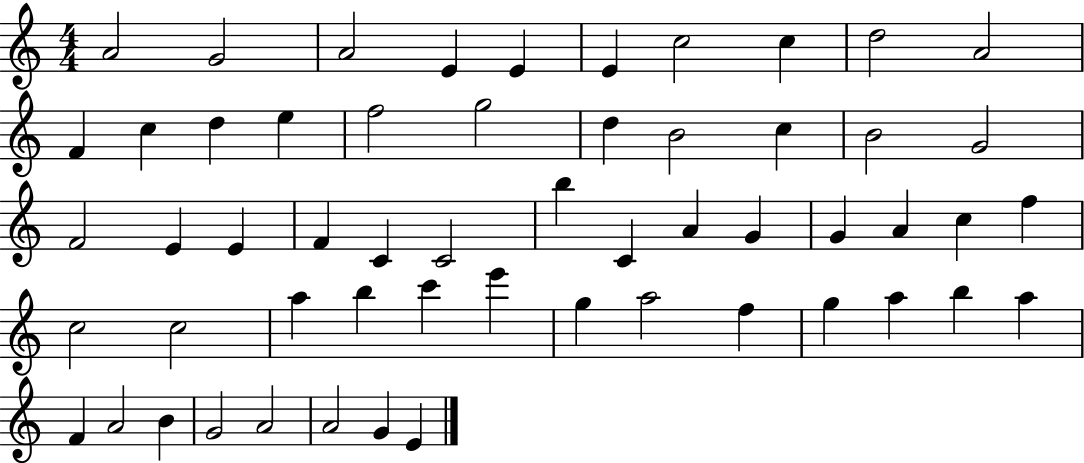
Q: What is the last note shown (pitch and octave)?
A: E4